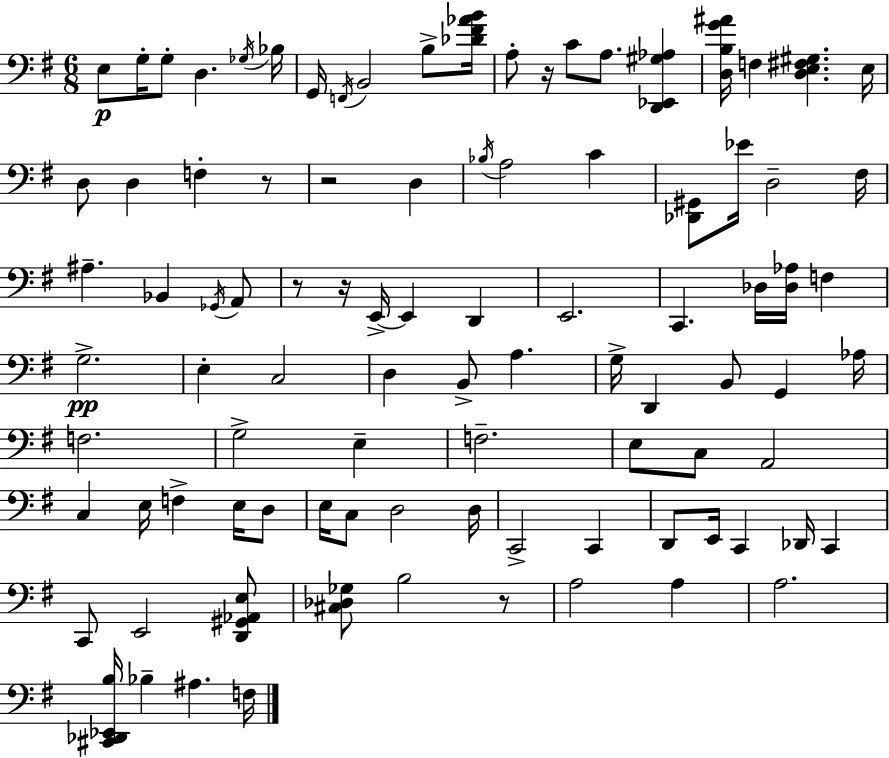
E3/e G3/s G3/e D3/q. {Gb3/s} Bb3/s G2/s {F2/s} B2/h B3/e [Db4,F#4,Ab4,B4]/s A3/e R/s C4/e A3/e. [D2,Eb2,G#3,Ab3]/q [D3,B3,G4,A#4]/s F3/q [D3,E3,F#3,G#3]/q. E3/s D3/e D3/q F3/q R/e R/h D3/q {Bb3/s} A3/h C4/q [Db2,G#2]/e Eb4/s D3/h F#3/s A#3/q. Bb2/q {Gb2/s} A2/e R/e R/s E2/s E2/q D2/q E2/h. C2/q. Db3/s [Db3,Ab3]/s F3/q G3/h. E3/q C3/h D3/q B2/e A3/q. G3/s D2/q B2/e G2/q Ab3/s F3/h. G3/h E3/q F3/h. E3/e C3/e A2/h C3/q E3/s F3/q E3/s D3/e E3/s C3/e D3/h D3/s C2/h C2/q D2/e E2/s C2/q Db2/s C2/q C2/e E2/h [D2,G#2,Ab2,E3]/e [C#3,Db3,Gb3]/e B3/h R/e A3/h A3/q A3/h. [C#2,Db2,Eb2,B3]/s Bb3/q A#3/q. F3/s